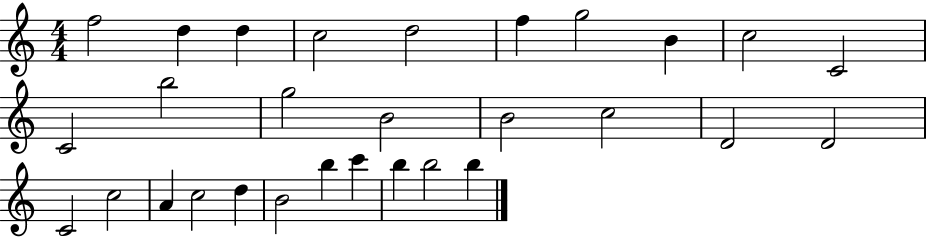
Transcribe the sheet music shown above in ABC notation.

X:1
T:
M:4/4
L:1/8
K:C
f4 d2 d2 | c4 d4 | f2 g4 B2 | c4 C4 |
C4 b4 | g4 B4 | B4 c4 | D4 D4 |
C4 c4 | A2 c4 d2 | B4 b2 c'2 | b2 b4 b2 |]